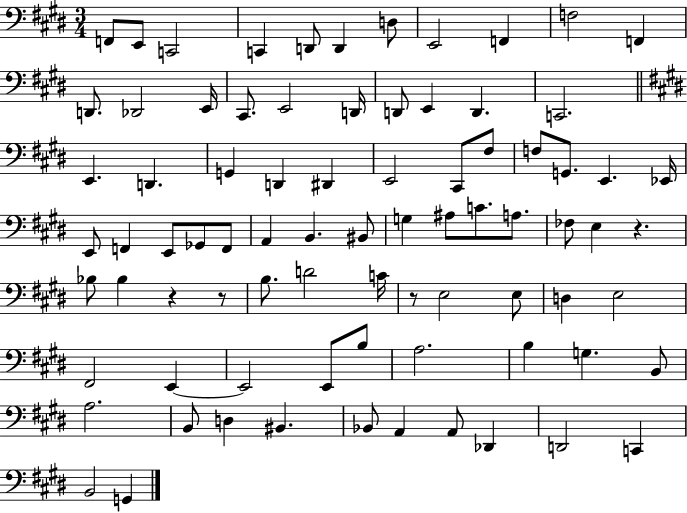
X:1
T:
M:3/4
L:1/8
K:E clef=bass
=F,, E,, =C,,4 | =C,,2 =D,, =D,,2 =D, | E,,4 =F,,2 | =F,4 =F,,2 |
=D,,3/2 _D,,4 E,,/2 | C,,3/2 E,,4 =D,,/2 | =D,, E,,2 =D,,3 | =C,,6 ||
K:E clef=bass
E,,3 =D,,3 | =G,,2 =D,,2 ^D,,2 | E,,4 C,, F, | =F, =G,,3/2 E,,3 _E,,/2 |
E,, =F,,2 E,, _G,, =F,, | A,,2 B,,3 ^B,, | =G,2 ^A, =C3/2 =A,3/2 | _F, E,2 z3 |
_B, _B,2 z2 z | B,3/2 =D4 =C/2 | z E,4 E, | =D,2 E,4 |
F,,4 E,,2- | E,,4 E,, B, | A,6 | B,2 =G,3 B,, |
A,6 | B,, =D,2 ^B,,3 | _B,, A,,2 A,, _D,,2 | =D,,4 =C,,2 |
B,,4 =G,,2 |]